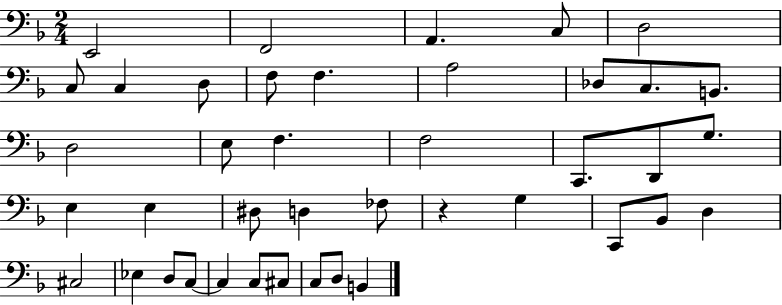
E2/h F2/h A2/q. C3/e D3/h C3/e C3/q D3/e F3/e F3/q. A3/h Db3/e C3/e. B2/e. D3/h E3/e F3/q. F3/h C2/e. D2/e G3/e. E3/q E3/q D#3/e D3/q Fb3/e R/q G3/q C2/e Bb2/e D3/q C#3/h Eb3/q D3/e C3/e C3/q C3/e C#3/e C3/e D3/e B2/q